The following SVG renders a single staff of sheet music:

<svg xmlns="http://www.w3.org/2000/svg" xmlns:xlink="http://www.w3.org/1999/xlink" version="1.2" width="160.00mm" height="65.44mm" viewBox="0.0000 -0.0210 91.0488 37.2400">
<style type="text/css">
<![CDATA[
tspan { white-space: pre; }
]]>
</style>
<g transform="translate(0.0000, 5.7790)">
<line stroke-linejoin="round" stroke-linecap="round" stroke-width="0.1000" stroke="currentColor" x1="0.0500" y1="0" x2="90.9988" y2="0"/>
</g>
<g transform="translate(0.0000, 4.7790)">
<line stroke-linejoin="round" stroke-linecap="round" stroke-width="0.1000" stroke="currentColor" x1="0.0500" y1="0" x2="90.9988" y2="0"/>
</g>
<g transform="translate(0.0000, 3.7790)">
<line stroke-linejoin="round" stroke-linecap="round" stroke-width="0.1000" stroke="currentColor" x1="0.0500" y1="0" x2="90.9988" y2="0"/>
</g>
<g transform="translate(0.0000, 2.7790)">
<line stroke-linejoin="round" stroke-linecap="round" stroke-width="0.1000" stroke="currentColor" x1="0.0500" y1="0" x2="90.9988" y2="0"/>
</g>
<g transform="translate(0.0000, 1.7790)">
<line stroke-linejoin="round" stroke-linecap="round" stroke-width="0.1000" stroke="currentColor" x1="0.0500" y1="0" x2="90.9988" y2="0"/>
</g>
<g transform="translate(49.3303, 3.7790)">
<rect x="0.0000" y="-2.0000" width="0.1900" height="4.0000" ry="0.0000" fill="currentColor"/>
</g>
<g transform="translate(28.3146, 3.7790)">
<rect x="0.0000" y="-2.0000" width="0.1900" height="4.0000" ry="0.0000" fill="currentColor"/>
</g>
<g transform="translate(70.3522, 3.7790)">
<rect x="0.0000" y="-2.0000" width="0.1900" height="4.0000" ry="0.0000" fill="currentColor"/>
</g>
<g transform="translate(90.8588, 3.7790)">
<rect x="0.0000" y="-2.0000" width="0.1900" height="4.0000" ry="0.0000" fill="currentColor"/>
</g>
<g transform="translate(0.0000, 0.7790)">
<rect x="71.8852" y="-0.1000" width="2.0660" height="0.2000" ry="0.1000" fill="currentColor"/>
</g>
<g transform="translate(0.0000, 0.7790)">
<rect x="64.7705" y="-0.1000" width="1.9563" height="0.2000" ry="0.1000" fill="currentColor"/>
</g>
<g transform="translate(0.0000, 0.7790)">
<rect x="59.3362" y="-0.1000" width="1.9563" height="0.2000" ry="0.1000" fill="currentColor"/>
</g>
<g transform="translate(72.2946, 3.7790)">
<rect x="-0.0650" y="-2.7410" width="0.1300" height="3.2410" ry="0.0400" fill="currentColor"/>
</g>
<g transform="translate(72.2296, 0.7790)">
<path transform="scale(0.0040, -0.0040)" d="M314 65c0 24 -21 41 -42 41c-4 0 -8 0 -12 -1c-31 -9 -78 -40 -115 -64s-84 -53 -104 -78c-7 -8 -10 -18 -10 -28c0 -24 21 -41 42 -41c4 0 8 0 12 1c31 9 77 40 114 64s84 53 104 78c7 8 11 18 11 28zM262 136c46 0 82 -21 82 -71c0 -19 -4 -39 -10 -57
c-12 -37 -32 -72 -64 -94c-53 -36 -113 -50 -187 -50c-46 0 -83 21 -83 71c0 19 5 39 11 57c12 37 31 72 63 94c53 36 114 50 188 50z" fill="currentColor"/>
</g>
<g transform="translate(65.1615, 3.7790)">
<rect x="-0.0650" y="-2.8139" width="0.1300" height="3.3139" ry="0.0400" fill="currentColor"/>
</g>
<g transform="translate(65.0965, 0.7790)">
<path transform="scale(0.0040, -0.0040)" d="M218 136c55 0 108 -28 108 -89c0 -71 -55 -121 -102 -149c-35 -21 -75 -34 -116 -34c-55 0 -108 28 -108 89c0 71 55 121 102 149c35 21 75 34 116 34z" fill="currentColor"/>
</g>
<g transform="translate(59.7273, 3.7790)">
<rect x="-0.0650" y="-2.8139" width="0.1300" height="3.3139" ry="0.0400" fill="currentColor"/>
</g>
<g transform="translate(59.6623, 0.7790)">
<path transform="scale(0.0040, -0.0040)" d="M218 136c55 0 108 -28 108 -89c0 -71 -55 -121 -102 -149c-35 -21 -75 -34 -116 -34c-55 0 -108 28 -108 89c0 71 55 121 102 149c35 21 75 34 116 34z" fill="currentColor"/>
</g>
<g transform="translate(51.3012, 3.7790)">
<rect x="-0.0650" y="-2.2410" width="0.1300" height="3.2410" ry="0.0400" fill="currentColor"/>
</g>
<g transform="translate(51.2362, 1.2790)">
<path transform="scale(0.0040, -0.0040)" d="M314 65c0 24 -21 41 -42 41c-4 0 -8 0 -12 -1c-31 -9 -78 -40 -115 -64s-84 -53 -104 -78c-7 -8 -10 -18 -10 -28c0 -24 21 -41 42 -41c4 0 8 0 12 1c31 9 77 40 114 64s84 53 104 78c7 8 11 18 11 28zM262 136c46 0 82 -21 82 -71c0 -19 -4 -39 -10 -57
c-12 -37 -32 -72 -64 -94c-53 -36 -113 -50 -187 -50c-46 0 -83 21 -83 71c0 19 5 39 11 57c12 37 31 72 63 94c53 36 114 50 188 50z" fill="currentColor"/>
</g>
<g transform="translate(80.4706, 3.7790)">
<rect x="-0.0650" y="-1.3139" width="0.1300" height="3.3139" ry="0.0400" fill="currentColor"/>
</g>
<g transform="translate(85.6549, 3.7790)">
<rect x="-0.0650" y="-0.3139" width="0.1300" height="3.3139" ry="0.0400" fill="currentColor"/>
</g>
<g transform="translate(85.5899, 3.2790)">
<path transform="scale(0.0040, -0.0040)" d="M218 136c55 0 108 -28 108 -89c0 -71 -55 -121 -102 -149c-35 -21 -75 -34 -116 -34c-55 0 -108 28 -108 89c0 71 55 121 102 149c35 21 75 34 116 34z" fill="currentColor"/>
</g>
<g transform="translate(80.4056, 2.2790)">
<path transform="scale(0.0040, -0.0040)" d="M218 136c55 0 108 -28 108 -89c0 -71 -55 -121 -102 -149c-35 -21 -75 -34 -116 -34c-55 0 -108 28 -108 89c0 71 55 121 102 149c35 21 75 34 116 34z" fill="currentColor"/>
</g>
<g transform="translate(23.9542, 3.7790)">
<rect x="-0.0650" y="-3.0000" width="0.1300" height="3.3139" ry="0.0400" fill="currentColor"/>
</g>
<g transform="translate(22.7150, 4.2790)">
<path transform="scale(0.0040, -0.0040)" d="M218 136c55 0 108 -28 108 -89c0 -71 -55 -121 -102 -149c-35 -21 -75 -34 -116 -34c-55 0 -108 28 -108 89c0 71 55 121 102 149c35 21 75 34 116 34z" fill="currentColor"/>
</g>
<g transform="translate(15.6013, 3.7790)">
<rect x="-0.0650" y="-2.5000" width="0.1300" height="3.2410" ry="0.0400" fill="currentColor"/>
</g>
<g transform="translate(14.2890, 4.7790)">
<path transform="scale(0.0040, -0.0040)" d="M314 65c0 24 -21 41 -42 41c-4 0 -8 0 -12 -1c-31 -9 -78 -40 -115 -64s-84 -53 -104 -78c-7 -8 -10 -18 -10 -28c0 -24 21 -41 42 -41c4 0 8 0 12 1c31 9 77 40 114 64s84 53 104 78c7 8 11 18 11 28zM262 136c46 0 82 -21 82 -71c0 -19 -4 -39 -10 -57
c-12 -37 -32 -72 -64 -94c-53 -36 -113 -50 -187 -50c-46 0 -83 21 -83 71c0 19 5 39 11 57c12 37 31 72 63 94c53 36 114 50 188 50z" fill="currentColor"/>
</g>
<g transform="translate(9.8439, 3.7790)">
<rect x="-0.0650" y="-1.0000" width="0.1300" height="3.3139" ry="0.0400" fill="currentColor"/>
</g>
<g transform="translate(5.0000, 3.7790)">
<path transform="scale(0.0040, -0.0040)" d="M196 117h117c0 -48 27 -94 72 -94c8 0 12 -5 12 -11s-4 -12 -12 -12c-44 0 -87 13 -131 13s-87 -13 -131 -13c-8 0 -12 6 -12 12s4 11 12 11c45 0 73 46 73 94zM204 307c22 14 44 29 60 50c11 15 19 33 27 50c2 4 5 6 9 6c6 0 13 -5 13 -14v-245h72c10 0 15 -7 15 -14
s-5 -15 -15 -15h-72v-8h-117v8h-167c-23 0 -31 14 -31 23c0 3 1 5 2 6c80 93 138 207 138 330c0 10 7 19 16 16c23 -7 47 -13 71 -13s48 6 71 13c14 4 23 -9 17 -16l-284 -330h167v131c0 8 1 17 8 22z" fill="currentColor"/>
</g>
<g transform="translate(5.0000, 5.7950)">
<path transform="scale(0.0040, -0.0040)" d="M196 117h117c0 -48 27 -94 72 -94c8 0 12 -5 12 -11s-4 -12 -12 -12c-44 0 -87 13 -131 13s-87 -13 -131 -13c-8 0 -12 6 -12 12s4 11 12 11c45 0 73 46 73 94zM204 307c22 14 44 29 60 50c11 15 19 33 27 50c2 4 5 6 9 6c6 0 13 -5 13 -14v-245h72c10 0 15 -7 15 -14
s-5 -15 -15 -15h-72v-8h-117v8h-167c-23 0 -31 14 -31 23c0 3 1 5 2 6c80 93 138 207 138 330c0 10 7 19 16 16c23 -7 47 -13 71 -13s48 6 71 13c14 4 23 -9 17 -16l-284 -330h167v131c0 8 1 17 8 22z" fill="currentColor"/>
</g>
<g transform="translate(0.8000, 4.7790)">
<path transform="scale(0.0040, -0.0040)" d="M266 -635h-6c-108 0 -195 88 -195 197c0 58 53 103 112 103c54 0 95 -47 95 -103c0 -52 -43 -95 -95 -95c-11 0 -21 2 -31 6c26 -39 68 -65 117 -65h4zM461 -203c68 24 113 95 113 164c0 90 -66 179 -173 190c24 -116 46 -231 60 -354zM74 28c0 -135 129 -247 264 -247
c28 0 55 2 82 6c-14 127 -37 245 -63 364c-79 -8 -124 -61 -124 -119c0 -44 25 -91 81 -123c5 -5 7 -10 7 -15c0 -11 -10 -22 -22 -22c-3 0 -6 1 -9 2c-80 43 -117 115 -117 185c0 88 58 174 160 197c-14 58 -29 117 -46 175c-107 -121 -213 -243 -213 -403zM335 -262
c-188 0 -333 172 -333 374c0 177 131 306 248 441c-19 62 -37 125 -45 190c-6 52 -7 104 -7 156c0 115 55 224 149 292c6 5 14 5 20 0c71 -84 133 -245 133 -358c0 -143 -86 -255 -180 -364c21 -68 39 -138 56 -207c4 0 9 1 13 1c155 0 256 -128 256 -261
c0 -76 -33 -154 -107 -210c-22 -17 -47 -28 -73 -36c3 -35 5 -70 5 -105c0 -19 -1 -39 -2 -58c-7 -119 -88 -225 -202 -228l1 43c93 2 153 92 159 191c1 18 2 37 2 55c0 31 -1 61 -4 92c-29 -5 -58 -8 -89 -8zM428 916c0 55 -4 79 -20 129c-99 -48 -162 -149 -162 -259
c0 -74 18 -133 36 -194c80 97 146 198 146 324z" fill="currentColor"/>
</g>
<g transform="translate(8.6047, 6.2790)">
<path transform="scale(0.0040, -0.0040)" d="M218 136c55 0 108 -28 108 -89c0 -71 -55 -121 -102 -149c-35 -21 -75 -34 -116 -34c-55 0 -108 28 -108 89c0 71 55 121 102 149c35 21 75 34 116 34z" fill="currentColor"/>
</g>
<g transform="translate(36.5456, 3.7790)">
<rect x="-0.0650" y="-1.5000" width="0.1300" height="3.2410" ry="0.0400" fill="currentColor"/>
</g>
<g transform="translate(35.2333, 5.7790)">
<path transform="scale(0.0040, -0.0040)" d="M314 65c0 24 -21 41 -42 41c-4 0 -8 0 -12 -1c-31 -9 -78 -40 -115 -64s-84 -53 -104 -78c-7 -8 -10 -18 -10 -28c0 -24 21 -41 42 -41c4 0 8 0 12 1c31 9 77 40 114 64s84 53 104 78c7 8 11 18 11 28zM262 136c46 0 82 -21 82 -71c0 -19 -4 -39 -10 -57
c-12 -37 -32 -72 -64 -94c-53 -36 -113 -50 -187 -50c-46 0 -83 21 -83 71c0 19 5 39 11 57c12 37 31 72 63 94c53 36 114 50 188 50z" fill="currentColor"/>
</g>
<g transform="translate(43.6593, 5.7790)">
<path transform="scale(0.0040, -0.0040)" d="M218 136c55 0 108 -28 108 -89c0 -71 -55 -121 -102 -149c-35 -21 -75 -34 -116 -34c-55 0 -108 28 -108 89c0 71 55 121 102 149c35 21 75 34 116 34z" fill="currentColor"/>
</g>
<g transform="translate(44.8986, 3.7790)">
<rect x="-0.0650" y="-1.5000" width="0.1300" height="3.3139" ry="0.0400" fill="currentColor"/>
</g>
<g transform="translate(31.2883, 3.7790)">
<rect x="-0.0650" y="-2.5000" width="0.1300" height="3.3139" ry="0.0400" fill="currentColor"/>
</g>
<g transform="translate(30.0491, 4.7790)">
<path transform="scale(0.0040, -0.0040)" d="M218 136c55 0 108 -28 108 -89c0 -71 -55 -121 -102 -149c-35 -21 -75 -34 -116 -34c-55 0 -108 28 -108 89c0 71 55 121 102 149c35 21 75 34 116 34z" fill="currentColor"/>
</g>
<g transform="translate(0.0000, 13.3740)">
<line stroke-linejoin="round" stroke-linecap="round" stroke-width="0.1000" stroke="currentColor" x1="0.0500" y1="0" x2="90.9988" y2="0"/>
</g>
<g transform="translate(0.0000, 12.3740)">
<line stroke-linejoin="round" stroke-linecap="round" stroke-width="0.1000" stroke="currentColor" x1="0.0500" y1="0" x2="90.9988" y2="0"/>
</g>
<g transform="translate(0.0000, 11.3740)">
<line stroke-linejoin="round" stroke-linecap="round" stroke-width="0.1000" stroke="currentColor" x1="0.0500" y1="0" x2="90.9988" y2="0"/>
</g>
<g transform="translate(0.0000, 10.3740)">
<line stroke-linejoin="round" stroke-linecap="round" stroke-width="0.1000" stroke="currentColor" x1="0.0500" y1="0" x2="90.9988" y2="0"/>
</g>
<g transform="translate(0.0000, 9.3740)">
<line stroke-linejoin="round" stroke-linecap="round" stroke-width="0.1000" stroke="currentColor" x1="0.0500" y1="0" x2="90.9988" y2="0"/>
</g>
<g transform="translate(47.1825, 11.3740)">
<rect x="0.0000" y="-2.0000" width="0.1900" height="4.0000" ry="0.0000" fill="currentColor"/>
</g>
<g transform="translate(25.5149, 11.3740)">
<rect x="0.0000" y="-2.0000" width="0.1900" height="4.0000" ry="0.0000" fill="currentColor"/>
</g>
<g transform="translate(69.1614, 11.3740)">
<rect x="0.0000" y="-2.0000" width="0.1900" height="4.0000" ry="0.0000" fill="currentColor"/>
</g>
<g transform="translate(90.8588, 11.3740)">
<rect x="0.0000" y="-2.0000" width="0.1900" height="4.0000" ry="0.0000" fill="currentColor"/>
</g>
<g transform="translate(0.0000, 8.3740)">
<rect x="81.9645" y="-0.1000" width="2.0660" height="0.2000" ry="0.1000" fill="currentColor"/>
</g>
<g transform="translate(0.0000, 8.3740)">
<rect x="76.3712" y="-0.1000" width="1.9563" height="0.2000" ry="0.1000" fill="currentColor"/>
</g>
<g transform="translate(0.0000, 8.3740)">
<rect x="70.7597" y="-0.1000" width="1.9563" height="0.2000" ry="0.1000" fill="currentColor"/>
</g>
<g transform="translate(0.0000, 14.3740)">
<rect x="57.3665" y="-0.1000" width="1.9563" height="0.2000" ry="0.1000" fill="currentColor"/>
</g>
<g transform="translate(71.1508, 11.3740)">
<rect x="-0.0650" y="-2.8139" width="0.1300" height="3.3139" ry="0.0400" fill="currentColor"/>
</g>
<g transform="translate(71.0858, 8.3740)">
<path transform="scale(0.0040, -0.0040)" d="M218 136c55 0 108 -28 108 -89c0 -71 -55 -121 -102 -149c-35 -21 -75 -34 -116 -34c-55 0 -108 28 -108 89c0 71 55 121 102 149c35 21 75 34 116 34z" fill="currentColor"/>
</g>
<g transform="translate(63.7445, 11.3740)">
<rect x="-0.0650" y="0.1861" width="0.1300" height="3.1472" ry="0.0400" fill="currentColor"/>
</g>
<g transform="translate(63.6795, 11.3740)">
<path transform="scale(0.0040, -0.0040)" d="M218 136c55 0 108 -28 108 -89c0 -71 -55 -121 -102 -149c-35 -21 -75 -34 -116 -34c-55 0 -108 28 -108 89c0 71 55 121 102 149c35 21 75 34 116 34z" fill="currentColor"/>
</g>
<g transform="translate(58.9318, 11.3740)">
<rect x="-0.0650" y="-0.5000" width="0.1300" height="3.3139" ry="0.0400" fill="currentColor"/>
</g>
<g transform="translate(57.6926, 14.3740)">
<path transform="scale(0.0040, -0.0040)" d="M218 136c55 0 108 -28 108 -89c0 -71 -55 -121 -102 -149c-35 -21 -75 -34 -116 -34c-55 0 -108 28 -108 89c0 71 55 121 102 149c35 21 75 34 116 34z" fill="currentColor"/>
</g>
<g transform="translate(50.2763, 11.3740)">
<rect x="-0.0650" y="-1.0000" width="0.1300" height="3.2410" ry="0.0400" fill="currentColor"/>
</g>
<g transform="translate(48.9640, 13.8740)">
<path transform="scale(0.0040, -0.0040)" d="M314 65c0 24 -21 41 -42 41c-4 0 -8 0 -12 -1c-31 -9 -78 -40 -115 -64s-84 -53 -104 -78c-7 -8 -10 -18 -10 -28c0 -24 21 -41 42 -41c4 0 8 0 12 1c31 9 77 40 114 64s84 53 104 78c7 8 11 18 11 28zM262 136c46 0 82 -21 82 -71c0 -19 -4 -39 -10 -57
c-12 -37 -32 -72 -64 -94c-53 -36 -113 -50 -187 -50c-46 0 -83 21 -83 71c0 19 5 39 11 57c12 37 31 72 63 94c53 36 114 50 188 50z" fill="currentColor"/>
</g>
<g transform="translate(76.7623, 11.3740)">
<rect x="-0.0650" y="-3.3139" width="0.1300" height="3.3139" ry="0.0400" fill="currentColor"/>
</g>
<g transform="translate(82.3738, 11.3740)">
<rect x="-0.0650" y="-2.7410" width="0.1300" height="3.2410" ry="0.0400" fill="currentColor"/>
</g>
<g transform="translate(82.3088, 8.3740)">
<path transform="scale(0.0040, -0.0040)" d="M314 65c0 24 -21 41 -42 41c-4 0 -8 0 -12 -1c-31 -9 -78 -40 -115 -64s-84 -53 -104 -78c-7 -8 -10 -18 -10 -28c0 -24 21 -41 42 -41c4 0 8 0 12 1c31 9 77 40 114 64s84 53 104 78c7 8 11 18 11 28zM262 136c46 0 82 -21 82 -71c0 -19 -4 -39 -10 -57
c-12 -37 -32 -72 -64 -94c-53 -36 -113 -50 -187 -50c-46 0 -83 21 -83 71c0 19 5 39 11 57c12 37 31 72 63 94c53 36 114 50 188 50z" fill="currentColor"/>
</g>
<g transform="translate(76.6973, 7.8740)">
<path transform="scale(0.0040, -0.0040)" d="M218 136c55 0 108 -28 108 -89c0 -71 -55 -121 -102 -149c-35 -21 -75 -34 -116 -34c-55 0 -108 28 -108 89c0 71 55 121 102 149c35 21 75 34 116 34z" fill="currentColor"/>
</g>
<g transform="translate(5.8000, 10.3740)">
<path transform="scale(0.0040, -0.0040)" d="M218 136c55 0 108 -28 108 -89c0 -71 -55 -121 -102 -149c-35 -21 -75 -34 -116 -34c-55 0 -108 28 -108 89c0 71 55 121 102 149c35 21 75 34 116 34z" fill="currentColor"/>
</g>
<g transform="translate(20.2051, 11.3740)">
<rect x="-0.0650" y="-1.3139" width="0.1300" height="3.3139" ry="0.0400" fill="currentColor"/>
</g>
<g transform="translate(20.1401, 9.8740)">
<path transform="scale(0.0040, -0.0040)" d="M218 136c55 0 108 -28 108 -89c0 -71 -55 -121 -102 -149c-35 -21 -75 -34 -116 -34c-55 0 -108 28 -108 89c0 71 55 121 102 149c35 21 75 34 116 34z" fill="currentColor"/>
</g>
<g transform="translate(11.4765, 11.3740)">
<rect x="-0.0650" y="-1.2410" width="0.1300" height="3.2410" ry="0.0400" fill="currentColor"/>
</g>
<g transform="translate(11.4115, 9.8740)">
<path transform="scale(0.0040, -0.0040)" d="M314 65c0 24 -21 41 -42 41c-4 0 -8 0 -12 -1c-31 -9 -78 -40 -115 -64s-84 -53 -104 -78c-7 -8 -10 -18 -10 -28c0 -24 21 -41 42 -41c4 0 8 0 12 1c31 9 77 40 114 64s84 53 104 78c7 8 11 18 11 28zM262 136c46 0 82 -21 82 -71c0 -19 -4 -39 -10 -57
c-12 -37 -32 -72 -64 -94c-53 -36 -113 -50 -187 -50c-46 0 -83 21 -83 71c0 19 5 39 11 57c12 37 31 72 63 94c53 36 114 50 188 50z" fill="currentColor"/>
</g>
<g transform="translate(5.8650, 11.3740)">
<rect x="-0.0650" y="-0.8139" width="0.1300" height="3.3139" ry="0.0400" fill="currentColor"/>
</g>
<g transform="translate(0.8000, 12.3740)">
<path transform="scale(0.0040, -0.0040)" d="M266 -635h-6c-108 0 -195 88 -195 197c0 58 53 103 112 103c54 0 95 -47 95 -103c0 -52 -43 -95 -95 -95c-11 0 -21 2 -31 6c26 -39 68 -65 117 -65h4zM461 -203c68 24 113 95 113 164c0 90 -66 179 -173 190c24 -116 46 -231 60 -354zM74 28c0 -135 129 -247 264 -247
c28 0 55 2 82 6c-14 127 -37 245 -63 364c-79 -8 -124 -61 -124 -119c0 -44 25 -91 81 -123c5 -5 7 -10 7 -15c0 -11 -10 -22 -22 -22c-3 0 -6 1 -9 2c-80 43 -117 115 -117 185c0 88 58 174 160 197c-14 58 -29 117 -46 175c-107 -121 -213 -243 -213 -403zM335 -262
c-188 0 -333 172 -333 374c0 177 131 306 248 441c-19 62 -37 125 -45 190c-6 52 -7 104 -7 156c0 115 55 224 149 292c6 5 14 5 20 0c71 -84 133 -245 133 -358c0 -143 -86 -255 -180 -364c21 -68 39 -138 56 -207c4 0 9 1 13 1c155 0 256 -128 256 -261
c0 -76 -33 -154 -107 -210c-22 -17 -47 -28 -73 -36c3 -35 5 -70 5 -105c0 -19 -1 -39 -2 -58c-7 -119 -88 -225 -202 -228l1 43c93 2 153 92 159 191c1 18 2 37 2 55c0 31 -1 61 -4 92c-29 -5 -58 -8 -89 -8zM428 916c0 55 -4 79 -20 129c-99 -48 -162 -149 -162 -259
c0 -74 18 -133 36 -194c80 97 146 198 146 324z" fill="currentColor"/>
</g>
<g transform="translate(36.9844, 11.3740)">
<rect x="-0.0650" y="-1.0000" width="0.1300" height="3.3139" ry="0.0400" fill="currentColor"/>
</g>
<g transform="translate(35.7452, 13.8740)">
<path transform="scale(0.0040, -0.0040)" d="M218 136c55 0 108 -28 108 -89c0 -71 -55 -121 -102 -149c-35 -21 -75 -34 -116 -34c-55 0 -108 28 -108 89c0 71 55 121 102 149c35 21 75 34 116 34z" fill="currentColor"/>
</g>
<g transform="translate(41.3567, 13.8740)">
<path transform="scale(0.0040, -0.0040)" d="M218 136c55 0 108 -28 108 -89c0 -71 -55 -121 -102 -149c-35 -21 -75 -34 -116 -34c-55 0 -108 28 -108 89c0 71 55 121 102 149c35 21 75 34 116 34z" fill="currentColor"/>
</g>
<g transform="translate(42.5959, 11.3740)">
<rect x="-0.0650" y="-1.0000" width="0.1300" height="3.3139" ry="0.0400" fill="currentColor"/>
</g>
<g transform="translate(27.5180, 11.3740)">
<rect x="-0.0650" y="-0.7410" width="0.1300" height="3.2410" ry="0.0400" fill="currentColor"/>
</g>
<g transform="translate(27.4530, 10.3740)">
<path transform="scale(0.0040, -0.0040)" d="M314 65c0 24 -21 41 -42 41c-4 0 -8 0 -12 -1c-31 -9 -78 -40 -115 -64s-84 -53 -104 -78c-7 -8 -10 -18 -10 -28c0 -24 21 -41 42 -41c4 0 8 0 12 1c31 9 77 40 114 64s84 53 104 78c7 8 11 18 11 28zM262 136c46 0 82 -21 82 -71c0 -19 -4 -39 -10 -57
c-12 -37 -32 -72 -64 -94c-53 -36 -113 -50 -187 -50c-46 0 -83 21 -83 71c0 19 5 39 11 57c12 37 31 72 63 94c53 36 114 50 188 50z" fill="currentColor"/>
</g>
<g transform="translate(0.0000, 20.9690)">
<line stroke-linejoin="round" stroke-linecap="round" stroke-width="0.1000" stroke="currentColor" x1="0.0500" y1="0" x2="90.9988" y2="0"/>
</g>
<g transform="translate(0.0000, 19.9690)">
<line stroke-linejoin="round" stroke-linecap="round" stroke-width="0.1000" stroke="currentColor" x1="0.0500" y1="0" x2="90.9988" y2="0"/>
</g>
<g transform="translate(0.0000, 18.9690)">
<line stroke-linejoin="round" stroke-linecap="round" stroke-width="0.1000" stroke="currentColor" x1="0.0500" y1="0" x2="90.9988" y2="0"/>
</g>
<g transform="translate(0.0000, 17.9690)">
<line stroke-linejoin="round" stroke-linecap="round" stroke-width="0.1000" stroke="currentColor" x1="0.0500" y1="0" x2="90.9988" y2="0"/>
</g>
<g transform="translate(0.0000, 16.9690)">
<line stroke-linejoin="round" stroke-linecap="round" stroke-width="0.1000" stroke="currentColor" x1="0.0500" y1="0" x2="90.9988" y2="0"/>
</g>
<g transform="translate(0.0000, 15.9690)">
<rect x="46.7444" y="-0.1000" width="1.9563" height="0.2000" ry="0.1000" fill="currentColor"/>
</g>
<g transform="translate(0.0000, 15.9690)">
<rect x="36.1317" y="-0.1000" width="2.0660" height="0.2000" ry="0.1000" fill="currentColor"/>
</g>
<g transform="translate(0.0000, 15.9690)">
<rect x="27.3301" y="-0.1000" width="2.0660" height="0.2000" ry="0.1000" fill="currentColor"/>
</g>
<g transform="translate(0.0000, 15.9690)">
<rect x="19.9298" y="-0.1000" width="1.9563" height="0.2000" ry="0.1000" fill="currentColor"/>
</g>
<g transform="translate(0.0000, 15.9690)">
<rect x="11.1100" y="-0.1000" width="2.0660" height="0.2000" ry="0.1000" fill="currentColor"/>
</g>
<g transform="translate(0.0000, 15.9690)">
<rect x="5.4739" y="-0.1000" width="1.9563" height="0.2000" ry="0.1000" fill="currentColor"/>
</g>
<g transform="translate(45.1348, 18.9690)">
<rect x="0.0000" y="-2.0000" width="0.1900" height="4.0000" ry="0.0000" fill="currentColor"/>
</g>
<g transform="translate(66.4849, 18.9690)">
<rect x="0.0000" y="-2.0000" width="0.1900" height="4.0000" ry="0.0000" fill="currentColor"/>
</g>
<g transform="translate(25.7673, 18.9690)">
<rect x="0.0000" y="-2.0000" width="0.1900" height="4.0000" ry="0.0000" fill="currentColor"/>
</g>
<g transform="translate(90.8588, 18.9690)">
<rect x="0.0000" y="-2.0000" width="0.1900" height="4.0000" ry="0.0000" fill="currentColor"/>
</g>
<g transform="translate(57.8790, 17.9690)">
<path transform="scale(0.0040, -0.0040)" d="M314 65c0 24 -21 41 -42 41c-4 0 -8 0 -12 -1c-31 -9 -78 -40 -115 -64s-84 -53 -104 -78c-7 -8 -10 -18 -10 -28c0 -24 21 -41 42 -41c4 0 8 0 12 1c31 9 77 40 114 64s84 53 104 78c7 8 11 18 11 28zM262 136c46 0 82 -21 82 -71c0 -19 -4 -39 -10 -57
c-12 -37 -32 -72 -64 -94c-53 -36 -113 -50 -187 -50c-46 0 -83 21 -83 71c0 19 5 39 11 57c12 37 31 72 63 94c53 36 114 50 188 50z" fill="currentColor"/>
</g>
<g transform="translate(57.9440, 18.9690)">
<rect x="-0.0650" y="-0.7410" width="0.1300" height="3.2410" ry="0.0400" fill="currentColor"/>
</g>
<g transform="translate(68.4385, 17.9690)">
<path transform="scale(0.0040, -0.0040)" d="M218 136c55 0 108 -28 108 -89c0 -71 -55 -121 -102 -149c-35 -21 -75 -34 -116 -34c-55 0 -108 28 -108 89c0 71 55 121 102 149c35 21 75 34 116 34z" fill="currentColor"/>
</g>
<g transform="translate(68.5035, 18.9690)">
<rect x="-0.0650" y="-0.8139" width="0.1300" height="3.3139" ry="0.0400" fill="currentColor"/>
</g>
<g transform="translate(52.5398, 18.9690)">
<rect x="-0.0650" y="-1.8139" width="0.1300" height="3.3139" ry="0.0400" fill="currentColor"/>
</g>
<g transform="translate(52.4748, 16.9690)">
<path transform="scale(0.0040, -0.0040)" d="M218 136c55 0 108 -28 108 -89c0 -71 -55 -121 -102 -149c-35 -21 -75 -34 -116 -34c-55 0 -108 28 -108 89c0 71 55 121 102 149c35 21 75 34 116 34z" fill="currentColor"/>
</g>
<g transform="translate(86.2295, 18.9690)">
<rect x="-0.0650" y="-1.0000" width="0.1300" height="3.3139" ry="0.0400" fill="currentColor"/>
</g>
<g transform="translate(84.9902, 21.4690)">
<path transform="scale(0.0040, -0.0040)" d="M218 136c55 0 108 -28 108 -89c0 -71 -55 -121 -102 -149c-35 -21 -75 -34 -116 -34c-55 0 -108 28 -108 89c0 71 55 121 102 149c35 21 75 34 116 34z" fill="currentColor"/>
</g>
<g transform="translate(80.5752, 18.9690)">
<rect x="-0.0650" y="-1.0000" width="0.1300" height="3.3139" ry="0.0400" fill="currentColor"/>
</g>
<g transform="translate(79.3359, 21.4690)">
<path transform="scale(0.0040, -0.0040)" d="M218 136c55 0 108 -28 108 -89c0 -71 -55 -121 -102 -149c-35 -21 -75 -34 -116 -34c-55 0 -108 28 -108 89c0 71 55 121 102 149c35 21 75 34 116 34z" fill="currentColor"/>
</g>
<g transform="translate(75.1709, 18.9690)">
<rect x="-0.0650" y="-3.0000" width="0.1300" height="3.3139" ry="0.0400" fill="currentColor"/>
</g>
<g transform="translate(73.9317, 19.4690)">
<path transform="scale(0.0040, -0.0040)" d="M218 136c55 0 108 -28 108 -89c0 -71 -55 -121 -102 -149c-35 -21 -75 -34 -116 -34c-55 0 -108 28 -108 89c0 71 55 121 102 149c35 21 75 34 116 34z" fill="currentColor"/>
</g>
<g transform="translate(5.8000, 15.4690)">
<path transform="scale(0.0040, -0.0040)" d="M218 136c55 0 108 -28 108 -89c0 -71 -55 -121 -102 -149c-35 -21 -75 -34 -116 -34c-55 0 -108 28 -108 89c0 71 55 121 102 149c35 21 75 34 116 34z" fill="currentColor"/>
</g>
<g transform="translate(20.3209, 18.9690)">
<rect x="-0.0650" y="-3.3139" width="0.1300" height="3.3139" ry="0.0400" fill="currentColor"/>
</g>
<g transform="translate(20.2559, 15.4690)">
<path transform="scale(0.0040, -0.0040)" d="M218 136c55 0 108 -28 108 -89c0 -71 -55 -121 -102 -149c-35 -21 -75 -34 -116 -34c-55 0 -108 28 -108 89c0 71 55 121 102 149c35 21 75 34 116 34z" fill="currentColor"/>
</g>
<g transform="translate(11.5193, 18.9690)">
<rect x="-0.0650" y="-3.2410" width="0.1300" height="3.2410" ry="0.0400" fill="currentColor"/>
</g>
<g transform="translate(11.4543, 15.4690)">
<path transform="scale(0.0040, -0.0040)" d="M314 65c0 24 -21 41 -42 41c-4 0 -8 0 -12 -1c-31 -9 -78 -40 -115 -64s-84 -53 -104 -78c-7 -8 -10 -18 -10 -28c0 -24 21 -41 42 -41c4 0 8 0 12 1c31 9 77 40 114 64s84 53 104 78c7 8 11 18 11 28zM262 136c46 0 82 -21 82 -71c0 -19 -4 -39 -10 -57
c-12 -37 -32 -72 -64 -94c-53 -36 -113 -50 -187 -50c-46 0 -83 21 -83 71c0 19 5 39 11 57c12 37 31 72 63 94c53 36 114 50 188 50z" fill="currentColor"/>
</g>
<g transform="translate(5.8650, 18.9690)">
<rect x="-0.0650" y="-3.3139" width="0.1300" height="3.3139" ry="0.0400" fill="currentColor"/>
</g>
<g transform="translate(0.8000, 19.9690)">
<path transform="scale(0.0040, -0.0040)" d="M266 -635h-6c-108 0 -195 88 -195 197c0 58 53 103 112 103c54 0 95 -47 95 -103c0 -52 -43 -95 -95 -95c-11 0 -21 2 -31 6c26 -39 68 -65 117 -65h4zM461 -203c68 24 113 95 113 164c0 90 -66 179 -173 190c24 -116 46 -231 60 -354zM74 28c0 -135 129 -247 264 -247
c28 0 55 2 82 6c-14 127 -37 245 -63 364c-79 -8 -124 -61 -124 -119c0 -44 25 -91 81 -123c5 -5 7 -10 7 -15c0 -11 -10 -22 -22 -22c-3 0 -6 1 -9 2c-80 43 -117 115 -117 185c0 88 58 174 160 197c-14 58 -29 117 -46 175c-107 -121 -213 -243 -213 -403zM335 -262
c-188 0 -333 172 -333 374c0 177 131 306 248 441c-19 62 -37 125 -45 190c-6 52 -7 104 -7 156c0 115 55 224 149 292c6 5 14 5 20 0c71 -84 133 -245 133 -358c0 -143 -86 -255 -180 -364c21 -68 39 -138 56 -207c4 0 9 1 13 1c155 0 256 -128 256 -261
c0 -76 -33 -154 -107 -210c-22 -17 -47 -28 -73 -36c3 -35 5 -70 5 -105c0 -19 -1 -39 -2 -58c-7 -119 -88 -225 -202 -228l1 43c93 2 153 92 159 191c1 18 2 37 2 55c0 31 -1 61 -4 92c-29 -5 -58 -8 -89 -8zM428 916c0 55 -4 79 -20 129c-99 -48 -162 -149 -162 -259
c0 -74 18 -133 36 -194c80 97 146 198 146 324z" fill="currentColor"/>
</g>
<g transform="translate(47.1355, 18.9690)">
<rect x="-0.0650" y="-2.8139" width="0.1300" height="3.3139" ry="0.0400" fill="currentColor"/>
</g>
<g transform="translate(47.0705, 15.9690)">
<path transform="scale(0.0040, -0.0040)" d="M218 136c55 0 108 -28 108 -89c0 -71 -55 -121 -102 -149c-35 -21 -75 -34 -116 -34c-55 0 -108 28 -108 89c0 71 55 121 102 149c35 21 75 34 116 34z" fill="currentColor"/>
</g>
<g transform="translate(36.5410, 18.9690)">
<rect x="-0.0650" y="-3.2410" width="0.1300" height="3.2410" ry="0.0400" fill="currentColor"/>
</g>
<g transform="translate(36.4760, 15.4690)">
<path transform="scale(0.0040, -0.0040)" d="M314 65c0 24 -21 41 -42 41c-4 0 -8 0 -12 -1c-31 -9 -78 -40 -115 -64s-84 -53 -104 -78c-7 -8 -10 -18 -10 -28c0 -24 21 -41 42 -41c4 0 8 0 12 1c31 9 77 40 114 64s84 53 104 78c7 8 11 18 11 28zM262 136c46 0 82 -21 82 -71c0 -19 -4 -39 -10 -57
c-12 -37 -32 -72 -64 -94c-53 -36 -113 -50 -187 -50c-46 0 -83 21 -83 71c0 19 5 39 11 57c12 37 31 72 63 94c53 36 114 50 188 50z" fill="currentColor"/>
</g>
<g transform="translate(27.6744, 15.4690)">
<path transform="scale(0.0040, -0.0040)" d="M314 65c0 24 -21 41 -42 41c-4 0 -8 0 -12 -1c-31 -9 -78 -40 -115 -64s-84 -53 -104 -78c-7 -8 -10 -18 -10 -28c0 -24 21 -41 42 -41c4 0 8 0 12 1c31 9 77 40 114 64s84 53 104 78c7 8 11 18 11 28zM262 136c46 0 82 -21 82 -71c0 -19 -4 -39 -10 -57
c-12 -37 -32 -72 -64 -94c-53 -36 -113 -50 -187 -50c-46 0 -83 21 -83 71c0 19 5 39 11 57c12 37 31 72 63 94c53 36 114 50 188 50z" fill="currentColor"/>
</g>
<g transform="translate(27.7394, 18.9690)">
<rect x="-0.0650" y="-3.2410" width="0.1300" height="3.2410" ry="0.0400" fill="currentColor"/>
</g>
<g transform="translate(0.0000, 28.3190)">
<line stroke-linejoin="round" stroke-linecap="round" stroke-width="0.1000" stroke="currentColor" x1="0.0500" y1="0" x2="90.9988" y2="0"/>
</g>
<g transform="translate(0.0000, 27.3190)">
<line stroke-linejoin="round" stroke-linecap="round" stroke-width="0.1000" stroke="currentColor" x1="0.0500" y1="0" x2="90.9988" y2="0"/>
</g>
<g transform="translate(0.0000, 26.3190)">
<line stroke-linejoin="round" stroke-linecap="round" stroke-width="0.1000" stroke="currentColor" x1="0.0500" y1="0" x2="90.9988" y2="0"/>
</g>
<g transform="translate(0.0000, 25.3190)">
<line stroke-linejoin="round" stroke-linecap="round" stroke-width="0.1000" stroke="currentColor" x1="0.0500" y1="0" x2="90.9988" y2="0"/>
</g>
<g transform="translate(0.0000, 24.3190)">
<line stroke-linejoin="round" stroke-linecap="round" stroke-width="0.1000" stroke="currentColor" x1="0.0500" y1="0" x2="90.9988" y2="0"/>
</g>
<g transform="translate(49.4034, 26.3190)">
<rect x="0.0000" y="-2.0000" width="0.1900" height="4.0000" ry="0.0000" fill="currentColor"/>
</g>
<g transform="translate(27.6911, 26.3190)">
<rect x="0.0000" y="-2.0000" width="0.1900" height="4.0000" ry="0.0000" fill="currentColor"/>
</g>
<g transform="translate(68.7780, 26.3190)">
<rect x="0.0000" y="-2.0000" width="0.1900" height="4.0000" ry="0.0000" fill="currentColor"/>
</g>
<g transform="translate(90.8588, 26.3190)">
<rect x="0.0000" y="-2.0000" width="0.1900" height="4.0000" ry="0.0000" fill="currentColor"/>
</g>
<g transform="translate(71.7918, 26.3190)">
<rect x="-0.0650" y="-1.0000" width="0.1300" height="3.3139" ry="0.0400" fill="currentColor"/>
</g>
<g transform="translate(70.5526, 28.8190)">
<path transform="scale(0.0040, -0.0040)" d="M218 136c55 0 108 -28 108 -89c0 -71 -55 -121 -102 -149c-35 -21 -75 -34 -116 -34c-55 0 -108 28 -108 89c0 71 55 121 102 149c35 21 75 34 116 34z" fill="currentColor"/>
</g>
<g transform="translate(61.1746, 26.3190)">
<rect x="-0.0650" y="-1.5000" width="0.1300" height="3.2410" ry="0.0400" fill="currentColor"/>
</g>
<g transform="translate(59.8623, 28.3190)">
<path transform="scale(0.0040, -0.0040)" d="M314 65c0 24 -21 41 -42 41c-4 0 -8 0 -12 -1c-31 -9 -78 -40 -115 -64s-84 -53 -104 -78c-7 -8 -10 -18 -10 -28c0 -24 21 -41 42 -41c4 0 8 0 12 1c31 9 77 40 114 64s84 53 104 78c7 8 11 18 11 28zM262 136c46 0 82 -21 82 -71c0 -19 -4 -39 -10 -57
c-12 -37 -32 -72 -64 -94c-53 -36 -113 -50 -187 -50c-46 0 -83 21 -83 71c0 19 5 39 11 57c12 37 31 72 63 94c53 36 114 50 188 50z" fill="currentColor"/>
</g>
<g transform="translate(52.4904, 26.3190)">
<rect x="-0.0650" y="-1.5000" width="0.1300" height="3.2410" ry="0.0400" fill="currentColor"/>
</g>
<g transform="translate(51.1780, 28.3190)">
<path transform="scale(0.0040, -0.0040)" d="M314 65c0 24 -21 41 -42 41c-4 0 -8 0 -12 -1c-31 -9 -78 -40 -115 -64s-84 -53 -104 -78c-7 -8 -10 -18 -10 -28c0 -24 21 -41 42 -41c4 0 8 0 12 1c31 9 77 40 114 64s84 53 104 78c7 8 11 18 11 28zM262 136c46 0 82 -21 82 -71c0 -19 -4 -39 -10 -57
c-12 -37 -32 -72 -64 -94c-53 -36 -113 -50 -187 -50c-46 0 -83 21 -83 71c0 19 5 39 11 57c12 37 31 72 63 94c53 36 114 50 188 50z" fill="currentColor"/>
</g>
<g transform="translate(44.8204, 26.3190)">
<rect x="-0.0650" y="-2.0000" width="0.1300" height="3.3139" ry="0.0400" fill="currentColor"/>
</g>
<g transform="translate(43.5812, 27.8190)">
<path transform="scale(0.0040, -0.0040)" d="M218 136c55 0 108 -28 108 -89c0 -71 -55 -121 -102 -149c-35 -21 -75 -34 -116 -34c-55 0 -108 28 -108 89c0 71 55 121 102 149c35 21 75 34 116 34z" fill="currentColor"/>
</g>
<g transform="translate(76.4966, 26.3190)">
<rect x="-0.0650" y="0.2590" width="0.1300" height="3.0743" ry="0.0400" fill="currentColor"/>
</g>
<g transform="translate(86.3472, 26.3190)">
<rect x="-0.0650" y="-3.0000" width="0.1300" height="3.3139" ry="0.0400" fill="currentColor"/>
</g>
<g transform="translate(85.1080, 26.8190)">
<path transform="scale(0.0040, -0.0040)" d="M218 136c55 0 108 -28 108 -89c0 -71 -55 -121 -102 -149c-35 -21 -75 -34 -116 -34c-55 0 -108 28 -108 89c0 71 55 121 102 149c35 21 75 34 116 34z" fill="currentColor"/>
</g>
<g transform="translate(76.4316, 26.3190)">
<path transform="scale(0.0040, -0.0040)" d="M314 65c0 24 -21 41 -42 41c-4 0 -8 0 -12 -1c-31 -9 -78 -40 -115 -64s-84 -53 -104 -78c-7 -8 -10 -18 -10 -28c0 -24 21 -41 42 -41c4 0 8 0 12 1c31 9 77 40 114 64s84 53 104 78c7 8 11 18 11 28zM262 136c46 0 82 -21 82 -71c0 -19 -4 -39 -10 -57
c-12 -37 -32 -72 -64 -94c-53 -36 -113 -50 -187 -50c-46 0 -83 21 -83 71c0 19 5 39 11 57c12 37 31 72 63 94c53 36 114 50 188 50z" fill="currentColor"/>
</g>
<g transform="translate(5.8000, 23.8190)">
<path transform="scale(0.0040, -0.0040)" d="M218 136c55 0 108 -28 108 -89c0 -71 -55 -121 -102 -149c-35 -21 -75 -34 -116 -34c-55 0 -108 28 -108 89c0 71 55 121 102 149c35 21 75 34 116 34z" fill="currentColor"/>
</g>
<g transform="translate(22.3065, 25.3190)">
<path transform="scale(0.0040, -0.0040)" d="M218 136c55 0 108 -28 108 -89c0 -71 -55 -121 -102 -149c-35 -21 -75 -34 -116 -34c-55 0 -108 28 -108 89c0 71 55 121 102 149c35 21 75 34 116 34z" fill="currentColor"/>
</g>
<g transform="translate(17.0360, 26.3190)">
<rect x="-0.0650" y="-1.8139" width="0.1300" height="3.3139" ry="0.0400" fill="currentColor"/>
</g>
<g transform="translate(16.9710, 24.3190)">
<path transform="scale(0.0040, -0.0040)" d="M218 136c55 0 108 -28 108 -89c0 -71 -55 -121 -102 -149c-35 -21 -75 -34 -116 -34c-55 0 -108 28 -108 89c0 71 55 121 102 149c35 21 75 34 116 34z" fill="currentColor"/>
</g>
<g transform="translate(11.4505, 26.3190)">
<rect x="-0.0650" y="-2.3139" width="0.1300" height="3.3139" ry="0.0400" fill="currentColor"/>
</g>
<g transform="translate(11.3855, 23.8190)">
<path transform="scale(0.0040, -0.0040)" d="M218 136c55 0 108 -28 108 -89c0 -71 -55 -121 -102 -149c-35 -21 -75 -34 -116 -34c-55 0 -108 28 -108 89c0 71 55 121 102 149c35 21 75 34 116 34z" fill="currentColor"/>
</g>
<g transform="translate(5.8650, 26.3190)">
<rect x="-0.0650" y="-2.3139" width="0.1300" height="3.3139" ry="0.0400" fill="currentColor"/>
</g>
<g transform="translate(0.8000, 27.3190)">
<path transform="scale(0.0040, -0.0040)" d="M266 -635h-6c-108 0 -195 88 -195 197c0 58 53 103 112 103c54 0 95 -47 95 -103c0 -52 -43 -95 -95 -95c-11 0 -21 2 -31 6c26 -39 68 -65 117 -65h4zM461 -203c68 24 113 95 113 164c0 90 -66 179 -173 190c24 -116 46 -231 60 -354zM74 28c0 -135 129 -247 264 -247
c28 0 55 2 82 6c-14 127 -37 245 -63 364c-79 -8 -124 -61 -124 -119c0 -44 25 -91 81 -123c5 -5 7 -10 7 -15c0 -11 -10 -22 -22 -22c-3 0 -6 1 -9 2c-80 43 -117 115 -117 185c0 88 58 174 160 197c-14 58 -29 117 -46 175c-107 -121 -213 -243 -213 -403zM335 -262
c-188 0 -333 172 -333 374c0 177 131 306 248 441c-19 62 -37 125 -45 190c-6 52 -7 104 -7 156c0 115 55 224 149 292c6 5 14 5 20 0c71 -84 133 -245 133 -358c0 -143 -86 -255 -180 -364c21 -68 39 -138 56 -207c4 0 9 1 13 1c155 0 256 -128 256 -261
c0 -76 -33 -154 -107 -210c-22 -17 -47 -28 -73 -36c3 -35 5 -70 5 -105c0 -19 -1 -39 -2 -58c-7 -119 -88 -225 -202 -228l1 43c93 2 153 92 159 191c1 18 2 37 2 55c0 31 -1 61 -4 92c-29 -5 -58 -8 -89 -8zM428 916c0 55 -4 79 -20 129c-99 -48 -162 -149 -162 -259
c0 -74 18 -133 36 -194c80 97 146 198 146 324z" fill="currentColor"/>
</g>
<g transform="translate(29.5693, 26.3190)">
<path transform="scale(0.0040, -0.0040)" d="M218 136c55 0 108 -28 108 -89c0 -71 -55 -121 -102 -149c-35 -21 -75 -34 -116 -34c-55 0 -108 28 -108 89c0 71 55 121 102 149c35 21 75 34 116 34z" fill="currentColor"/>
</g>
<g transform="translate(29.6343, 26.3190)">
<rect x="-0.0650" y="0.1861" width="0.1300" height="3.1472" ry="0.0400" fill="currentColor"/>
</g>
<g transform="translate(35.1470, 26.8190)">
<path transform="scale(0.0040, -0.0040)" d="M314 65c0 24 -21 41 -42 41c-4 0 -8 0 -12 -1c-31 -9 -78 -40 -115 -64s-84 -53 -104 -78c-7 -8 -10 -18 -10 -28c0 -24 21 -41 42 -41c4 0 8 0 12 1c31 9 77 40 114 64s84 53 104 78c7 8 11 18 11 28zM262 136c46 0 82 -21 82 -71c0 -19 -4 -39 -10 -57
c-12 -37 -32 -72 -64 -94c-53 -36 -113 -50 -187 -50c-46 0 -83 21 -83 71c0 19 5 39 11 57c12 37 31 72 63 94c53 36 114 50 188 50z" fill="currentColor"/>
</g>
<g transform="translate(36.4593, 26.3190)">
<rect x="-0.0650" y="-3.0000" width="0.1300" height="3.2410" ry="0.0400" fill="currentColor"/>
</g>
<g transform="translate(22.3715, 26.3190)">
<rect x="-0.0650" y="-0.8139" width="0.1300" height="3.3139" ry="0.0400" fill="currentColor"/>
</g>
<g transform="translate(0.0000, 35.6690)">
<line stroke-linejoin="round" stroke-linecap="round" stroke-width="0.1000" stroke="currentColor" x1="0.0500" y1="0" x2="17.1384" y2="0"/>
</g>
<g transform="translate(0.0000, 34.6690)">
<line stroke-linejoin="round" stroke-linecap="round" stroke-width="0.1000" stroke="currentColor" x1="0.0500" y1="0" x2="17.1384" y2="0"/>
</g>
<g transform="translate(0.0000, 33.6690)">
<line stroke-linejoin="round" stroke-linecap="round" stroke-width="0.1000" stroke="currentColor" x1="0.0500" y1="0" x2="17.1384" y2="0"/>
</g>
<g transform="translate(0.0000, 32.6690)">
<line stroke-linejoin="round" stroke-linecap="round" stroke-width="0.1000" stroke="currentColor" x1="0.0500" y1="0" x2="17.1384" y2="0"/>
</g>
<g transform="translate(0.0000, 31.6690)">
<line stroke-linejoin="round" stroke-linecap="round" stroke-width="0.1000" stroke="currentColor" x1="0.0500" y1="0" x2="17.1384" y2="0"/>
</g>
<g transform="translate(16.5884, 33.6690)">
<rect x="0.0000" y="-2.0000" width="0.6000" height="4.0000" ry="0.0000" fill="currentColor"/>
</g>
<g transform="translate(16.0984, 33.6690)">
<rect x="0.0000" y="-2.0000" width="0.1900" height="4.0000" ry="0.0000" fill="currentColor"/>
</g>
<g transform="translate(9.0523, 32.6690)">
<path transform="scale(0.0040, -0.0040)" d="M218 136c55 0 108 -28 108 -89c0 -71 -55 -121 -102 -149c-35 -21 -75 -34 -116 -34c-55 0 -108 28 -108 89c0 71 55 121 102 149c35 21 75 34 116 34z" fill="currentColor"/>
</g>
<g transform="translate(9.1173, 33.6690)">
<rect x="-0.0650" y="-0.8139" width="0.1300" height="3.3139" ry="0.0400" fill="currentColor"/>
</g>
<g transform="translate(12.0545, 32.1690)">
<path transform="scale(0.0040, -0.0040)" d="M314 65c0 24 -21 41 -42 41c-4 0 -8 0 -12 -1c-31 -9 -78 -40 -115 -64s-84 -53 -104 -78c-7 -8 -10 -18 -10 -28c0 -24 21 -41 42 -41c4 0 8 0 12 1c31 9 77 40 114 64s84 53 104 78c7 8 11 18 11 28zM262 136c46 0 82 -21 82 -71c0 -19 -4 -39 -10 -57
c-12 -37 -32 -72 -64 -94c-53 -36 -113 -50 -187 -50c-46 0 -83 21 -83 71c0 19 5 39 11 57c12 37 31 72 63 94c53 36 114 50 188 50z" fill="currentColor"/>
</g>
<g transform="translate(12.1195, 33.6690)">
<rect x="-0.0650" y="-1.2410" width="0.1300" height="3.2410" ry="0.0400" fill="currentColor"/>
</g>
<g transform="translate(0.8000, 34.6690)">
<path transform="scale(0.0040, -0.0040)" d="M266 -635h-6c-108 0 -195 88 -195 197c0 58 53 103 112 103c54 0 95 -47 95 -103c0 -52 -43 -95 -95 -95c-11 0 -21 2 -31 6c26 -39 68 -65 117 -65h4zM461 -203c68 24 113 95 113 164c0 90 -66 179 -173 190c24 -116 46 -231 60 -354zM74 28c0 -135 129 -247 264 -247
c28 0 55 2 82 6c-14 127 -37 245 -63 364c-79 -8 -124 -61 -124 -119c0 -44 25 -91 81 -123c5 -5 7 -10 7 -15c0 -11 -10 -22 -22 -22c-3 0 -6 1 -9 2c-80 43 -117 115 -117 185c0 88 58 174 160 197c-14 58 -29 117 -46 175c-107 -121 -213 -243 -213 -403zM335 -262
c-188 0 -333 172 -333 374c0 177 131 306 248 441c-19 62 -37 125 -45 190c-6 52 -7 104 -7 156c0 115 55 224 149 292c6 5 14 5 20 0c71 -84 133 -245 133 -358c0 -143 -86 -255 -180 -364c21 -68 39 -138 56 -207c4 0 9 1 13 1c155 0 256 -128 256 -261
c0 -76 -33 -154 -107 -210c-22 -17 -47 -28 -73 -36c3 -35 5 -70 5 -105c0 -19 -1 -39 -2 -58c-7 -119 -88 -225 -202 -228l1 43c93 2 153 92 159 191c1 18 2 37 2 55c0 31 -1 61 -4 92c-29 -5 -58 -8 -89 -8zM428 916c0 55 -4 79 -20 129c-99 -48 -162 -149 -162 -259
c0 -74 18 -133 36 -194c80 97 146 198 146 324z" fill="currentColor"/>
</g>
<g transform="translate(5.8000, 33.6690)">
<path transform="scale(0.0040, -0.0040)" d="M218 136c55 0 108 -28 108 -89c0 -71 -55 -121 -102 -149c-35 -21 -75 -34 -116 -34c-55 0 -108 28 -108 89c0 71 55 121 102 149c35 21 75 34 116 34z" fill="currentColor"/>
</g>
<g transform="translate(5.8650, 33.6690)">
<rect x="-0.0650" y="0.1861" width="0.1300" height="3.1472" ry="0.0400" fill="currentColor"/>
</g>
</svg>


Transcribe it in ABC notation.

X:1
T:
M:4/4
L:1/8
K:C
D2 G4 A2 | G2 E4 E2 | g4 a2 a2 | a4 e2 c2 |
d2 e4 e2 | d4 D2 D2 | D4 C2 B2 | a2 b2 a4 |
b2 b4 b2 | b4 b4 | a2 f2 d4 | d2 A2 D2 D2 |
g2 g2 f2 d2 | B2 A4 F2 | E4 E4 | D2 B4 A2 |
B2 d2 e4 |]